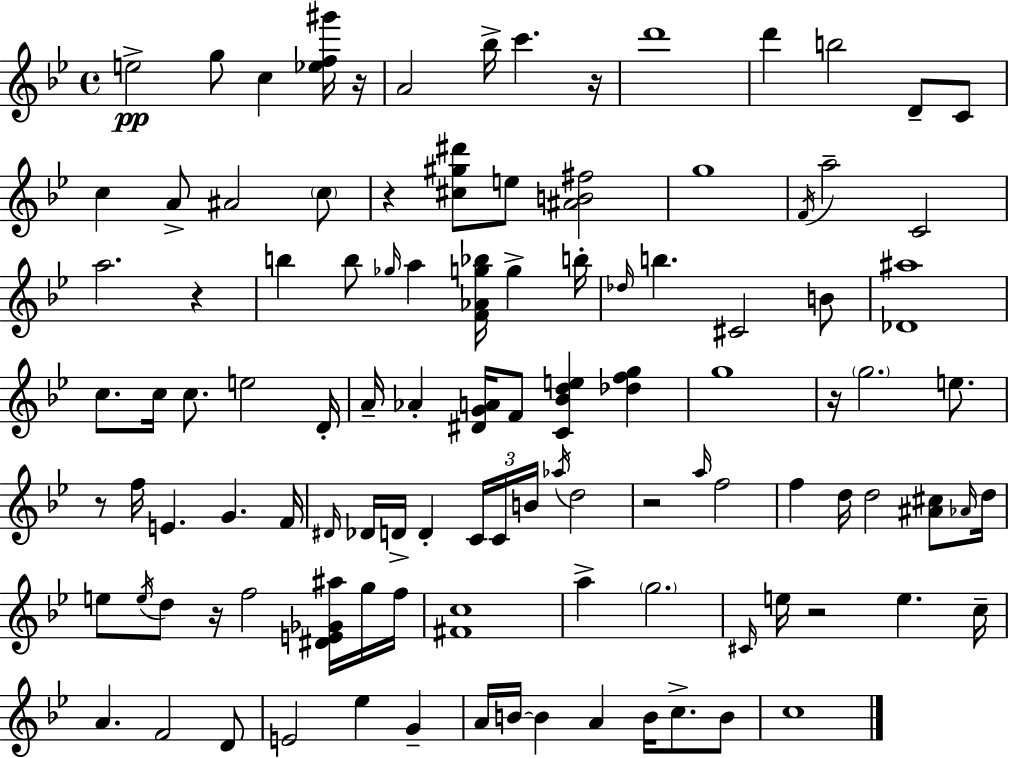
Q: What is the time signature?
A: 4/4